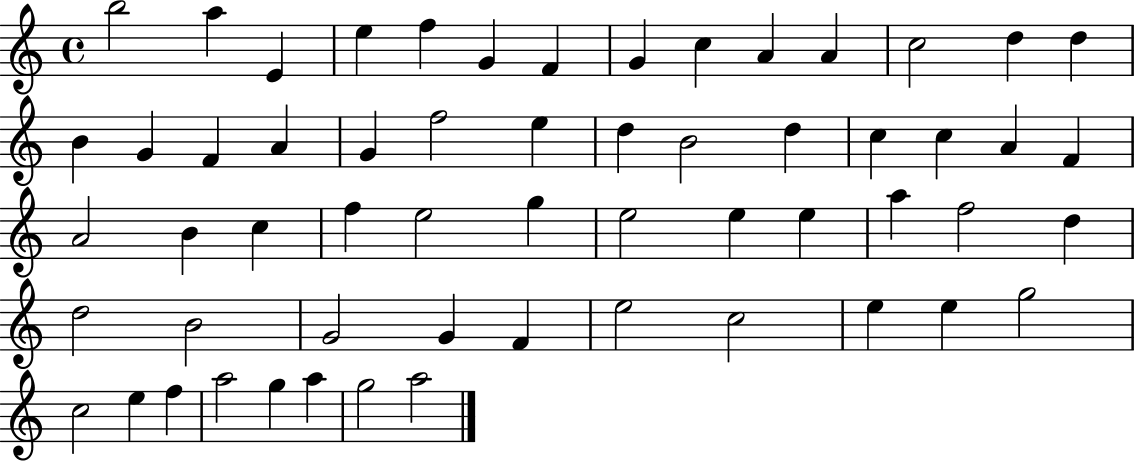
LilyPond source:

{
  \clef treble
  \time 4/4
  \defaultTimeSignature
  \key c \major
  b''2 a''4 e'4 | e''4 f''4 g'4 f'4 | g'4 c''4 a'4 a'4 | c''2 d''4 d''4 | \break b'4 g'4 f'4 a'4 | g'4 f''2 e''4 | d''4 b'2 d''4 | c''4 c''4 a'4 f'4 | \break a'2 b'4 c''4 | f''4 e''2 g''4 | e''2 e''4 e''4 | a''4 f''2 d''4 | \break d''2 b'2 | g'2 g'4 f'4 | e''2 c''2 | e''4 e''4 g''2 | \break c''2 e''4 f''4 | a''2 g''4 a''4 | g''2 a''2 | \bar "|."
}